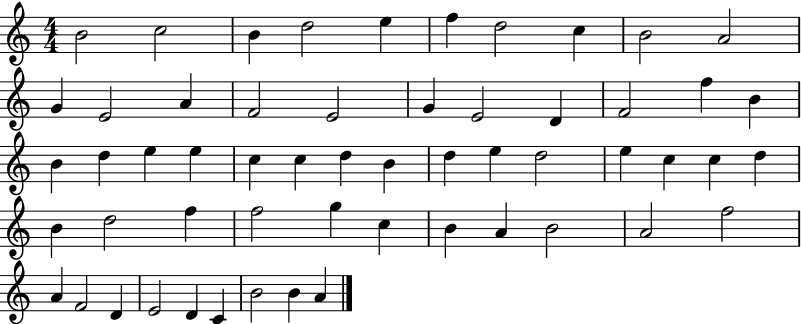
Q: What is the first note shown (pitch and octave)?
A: B4